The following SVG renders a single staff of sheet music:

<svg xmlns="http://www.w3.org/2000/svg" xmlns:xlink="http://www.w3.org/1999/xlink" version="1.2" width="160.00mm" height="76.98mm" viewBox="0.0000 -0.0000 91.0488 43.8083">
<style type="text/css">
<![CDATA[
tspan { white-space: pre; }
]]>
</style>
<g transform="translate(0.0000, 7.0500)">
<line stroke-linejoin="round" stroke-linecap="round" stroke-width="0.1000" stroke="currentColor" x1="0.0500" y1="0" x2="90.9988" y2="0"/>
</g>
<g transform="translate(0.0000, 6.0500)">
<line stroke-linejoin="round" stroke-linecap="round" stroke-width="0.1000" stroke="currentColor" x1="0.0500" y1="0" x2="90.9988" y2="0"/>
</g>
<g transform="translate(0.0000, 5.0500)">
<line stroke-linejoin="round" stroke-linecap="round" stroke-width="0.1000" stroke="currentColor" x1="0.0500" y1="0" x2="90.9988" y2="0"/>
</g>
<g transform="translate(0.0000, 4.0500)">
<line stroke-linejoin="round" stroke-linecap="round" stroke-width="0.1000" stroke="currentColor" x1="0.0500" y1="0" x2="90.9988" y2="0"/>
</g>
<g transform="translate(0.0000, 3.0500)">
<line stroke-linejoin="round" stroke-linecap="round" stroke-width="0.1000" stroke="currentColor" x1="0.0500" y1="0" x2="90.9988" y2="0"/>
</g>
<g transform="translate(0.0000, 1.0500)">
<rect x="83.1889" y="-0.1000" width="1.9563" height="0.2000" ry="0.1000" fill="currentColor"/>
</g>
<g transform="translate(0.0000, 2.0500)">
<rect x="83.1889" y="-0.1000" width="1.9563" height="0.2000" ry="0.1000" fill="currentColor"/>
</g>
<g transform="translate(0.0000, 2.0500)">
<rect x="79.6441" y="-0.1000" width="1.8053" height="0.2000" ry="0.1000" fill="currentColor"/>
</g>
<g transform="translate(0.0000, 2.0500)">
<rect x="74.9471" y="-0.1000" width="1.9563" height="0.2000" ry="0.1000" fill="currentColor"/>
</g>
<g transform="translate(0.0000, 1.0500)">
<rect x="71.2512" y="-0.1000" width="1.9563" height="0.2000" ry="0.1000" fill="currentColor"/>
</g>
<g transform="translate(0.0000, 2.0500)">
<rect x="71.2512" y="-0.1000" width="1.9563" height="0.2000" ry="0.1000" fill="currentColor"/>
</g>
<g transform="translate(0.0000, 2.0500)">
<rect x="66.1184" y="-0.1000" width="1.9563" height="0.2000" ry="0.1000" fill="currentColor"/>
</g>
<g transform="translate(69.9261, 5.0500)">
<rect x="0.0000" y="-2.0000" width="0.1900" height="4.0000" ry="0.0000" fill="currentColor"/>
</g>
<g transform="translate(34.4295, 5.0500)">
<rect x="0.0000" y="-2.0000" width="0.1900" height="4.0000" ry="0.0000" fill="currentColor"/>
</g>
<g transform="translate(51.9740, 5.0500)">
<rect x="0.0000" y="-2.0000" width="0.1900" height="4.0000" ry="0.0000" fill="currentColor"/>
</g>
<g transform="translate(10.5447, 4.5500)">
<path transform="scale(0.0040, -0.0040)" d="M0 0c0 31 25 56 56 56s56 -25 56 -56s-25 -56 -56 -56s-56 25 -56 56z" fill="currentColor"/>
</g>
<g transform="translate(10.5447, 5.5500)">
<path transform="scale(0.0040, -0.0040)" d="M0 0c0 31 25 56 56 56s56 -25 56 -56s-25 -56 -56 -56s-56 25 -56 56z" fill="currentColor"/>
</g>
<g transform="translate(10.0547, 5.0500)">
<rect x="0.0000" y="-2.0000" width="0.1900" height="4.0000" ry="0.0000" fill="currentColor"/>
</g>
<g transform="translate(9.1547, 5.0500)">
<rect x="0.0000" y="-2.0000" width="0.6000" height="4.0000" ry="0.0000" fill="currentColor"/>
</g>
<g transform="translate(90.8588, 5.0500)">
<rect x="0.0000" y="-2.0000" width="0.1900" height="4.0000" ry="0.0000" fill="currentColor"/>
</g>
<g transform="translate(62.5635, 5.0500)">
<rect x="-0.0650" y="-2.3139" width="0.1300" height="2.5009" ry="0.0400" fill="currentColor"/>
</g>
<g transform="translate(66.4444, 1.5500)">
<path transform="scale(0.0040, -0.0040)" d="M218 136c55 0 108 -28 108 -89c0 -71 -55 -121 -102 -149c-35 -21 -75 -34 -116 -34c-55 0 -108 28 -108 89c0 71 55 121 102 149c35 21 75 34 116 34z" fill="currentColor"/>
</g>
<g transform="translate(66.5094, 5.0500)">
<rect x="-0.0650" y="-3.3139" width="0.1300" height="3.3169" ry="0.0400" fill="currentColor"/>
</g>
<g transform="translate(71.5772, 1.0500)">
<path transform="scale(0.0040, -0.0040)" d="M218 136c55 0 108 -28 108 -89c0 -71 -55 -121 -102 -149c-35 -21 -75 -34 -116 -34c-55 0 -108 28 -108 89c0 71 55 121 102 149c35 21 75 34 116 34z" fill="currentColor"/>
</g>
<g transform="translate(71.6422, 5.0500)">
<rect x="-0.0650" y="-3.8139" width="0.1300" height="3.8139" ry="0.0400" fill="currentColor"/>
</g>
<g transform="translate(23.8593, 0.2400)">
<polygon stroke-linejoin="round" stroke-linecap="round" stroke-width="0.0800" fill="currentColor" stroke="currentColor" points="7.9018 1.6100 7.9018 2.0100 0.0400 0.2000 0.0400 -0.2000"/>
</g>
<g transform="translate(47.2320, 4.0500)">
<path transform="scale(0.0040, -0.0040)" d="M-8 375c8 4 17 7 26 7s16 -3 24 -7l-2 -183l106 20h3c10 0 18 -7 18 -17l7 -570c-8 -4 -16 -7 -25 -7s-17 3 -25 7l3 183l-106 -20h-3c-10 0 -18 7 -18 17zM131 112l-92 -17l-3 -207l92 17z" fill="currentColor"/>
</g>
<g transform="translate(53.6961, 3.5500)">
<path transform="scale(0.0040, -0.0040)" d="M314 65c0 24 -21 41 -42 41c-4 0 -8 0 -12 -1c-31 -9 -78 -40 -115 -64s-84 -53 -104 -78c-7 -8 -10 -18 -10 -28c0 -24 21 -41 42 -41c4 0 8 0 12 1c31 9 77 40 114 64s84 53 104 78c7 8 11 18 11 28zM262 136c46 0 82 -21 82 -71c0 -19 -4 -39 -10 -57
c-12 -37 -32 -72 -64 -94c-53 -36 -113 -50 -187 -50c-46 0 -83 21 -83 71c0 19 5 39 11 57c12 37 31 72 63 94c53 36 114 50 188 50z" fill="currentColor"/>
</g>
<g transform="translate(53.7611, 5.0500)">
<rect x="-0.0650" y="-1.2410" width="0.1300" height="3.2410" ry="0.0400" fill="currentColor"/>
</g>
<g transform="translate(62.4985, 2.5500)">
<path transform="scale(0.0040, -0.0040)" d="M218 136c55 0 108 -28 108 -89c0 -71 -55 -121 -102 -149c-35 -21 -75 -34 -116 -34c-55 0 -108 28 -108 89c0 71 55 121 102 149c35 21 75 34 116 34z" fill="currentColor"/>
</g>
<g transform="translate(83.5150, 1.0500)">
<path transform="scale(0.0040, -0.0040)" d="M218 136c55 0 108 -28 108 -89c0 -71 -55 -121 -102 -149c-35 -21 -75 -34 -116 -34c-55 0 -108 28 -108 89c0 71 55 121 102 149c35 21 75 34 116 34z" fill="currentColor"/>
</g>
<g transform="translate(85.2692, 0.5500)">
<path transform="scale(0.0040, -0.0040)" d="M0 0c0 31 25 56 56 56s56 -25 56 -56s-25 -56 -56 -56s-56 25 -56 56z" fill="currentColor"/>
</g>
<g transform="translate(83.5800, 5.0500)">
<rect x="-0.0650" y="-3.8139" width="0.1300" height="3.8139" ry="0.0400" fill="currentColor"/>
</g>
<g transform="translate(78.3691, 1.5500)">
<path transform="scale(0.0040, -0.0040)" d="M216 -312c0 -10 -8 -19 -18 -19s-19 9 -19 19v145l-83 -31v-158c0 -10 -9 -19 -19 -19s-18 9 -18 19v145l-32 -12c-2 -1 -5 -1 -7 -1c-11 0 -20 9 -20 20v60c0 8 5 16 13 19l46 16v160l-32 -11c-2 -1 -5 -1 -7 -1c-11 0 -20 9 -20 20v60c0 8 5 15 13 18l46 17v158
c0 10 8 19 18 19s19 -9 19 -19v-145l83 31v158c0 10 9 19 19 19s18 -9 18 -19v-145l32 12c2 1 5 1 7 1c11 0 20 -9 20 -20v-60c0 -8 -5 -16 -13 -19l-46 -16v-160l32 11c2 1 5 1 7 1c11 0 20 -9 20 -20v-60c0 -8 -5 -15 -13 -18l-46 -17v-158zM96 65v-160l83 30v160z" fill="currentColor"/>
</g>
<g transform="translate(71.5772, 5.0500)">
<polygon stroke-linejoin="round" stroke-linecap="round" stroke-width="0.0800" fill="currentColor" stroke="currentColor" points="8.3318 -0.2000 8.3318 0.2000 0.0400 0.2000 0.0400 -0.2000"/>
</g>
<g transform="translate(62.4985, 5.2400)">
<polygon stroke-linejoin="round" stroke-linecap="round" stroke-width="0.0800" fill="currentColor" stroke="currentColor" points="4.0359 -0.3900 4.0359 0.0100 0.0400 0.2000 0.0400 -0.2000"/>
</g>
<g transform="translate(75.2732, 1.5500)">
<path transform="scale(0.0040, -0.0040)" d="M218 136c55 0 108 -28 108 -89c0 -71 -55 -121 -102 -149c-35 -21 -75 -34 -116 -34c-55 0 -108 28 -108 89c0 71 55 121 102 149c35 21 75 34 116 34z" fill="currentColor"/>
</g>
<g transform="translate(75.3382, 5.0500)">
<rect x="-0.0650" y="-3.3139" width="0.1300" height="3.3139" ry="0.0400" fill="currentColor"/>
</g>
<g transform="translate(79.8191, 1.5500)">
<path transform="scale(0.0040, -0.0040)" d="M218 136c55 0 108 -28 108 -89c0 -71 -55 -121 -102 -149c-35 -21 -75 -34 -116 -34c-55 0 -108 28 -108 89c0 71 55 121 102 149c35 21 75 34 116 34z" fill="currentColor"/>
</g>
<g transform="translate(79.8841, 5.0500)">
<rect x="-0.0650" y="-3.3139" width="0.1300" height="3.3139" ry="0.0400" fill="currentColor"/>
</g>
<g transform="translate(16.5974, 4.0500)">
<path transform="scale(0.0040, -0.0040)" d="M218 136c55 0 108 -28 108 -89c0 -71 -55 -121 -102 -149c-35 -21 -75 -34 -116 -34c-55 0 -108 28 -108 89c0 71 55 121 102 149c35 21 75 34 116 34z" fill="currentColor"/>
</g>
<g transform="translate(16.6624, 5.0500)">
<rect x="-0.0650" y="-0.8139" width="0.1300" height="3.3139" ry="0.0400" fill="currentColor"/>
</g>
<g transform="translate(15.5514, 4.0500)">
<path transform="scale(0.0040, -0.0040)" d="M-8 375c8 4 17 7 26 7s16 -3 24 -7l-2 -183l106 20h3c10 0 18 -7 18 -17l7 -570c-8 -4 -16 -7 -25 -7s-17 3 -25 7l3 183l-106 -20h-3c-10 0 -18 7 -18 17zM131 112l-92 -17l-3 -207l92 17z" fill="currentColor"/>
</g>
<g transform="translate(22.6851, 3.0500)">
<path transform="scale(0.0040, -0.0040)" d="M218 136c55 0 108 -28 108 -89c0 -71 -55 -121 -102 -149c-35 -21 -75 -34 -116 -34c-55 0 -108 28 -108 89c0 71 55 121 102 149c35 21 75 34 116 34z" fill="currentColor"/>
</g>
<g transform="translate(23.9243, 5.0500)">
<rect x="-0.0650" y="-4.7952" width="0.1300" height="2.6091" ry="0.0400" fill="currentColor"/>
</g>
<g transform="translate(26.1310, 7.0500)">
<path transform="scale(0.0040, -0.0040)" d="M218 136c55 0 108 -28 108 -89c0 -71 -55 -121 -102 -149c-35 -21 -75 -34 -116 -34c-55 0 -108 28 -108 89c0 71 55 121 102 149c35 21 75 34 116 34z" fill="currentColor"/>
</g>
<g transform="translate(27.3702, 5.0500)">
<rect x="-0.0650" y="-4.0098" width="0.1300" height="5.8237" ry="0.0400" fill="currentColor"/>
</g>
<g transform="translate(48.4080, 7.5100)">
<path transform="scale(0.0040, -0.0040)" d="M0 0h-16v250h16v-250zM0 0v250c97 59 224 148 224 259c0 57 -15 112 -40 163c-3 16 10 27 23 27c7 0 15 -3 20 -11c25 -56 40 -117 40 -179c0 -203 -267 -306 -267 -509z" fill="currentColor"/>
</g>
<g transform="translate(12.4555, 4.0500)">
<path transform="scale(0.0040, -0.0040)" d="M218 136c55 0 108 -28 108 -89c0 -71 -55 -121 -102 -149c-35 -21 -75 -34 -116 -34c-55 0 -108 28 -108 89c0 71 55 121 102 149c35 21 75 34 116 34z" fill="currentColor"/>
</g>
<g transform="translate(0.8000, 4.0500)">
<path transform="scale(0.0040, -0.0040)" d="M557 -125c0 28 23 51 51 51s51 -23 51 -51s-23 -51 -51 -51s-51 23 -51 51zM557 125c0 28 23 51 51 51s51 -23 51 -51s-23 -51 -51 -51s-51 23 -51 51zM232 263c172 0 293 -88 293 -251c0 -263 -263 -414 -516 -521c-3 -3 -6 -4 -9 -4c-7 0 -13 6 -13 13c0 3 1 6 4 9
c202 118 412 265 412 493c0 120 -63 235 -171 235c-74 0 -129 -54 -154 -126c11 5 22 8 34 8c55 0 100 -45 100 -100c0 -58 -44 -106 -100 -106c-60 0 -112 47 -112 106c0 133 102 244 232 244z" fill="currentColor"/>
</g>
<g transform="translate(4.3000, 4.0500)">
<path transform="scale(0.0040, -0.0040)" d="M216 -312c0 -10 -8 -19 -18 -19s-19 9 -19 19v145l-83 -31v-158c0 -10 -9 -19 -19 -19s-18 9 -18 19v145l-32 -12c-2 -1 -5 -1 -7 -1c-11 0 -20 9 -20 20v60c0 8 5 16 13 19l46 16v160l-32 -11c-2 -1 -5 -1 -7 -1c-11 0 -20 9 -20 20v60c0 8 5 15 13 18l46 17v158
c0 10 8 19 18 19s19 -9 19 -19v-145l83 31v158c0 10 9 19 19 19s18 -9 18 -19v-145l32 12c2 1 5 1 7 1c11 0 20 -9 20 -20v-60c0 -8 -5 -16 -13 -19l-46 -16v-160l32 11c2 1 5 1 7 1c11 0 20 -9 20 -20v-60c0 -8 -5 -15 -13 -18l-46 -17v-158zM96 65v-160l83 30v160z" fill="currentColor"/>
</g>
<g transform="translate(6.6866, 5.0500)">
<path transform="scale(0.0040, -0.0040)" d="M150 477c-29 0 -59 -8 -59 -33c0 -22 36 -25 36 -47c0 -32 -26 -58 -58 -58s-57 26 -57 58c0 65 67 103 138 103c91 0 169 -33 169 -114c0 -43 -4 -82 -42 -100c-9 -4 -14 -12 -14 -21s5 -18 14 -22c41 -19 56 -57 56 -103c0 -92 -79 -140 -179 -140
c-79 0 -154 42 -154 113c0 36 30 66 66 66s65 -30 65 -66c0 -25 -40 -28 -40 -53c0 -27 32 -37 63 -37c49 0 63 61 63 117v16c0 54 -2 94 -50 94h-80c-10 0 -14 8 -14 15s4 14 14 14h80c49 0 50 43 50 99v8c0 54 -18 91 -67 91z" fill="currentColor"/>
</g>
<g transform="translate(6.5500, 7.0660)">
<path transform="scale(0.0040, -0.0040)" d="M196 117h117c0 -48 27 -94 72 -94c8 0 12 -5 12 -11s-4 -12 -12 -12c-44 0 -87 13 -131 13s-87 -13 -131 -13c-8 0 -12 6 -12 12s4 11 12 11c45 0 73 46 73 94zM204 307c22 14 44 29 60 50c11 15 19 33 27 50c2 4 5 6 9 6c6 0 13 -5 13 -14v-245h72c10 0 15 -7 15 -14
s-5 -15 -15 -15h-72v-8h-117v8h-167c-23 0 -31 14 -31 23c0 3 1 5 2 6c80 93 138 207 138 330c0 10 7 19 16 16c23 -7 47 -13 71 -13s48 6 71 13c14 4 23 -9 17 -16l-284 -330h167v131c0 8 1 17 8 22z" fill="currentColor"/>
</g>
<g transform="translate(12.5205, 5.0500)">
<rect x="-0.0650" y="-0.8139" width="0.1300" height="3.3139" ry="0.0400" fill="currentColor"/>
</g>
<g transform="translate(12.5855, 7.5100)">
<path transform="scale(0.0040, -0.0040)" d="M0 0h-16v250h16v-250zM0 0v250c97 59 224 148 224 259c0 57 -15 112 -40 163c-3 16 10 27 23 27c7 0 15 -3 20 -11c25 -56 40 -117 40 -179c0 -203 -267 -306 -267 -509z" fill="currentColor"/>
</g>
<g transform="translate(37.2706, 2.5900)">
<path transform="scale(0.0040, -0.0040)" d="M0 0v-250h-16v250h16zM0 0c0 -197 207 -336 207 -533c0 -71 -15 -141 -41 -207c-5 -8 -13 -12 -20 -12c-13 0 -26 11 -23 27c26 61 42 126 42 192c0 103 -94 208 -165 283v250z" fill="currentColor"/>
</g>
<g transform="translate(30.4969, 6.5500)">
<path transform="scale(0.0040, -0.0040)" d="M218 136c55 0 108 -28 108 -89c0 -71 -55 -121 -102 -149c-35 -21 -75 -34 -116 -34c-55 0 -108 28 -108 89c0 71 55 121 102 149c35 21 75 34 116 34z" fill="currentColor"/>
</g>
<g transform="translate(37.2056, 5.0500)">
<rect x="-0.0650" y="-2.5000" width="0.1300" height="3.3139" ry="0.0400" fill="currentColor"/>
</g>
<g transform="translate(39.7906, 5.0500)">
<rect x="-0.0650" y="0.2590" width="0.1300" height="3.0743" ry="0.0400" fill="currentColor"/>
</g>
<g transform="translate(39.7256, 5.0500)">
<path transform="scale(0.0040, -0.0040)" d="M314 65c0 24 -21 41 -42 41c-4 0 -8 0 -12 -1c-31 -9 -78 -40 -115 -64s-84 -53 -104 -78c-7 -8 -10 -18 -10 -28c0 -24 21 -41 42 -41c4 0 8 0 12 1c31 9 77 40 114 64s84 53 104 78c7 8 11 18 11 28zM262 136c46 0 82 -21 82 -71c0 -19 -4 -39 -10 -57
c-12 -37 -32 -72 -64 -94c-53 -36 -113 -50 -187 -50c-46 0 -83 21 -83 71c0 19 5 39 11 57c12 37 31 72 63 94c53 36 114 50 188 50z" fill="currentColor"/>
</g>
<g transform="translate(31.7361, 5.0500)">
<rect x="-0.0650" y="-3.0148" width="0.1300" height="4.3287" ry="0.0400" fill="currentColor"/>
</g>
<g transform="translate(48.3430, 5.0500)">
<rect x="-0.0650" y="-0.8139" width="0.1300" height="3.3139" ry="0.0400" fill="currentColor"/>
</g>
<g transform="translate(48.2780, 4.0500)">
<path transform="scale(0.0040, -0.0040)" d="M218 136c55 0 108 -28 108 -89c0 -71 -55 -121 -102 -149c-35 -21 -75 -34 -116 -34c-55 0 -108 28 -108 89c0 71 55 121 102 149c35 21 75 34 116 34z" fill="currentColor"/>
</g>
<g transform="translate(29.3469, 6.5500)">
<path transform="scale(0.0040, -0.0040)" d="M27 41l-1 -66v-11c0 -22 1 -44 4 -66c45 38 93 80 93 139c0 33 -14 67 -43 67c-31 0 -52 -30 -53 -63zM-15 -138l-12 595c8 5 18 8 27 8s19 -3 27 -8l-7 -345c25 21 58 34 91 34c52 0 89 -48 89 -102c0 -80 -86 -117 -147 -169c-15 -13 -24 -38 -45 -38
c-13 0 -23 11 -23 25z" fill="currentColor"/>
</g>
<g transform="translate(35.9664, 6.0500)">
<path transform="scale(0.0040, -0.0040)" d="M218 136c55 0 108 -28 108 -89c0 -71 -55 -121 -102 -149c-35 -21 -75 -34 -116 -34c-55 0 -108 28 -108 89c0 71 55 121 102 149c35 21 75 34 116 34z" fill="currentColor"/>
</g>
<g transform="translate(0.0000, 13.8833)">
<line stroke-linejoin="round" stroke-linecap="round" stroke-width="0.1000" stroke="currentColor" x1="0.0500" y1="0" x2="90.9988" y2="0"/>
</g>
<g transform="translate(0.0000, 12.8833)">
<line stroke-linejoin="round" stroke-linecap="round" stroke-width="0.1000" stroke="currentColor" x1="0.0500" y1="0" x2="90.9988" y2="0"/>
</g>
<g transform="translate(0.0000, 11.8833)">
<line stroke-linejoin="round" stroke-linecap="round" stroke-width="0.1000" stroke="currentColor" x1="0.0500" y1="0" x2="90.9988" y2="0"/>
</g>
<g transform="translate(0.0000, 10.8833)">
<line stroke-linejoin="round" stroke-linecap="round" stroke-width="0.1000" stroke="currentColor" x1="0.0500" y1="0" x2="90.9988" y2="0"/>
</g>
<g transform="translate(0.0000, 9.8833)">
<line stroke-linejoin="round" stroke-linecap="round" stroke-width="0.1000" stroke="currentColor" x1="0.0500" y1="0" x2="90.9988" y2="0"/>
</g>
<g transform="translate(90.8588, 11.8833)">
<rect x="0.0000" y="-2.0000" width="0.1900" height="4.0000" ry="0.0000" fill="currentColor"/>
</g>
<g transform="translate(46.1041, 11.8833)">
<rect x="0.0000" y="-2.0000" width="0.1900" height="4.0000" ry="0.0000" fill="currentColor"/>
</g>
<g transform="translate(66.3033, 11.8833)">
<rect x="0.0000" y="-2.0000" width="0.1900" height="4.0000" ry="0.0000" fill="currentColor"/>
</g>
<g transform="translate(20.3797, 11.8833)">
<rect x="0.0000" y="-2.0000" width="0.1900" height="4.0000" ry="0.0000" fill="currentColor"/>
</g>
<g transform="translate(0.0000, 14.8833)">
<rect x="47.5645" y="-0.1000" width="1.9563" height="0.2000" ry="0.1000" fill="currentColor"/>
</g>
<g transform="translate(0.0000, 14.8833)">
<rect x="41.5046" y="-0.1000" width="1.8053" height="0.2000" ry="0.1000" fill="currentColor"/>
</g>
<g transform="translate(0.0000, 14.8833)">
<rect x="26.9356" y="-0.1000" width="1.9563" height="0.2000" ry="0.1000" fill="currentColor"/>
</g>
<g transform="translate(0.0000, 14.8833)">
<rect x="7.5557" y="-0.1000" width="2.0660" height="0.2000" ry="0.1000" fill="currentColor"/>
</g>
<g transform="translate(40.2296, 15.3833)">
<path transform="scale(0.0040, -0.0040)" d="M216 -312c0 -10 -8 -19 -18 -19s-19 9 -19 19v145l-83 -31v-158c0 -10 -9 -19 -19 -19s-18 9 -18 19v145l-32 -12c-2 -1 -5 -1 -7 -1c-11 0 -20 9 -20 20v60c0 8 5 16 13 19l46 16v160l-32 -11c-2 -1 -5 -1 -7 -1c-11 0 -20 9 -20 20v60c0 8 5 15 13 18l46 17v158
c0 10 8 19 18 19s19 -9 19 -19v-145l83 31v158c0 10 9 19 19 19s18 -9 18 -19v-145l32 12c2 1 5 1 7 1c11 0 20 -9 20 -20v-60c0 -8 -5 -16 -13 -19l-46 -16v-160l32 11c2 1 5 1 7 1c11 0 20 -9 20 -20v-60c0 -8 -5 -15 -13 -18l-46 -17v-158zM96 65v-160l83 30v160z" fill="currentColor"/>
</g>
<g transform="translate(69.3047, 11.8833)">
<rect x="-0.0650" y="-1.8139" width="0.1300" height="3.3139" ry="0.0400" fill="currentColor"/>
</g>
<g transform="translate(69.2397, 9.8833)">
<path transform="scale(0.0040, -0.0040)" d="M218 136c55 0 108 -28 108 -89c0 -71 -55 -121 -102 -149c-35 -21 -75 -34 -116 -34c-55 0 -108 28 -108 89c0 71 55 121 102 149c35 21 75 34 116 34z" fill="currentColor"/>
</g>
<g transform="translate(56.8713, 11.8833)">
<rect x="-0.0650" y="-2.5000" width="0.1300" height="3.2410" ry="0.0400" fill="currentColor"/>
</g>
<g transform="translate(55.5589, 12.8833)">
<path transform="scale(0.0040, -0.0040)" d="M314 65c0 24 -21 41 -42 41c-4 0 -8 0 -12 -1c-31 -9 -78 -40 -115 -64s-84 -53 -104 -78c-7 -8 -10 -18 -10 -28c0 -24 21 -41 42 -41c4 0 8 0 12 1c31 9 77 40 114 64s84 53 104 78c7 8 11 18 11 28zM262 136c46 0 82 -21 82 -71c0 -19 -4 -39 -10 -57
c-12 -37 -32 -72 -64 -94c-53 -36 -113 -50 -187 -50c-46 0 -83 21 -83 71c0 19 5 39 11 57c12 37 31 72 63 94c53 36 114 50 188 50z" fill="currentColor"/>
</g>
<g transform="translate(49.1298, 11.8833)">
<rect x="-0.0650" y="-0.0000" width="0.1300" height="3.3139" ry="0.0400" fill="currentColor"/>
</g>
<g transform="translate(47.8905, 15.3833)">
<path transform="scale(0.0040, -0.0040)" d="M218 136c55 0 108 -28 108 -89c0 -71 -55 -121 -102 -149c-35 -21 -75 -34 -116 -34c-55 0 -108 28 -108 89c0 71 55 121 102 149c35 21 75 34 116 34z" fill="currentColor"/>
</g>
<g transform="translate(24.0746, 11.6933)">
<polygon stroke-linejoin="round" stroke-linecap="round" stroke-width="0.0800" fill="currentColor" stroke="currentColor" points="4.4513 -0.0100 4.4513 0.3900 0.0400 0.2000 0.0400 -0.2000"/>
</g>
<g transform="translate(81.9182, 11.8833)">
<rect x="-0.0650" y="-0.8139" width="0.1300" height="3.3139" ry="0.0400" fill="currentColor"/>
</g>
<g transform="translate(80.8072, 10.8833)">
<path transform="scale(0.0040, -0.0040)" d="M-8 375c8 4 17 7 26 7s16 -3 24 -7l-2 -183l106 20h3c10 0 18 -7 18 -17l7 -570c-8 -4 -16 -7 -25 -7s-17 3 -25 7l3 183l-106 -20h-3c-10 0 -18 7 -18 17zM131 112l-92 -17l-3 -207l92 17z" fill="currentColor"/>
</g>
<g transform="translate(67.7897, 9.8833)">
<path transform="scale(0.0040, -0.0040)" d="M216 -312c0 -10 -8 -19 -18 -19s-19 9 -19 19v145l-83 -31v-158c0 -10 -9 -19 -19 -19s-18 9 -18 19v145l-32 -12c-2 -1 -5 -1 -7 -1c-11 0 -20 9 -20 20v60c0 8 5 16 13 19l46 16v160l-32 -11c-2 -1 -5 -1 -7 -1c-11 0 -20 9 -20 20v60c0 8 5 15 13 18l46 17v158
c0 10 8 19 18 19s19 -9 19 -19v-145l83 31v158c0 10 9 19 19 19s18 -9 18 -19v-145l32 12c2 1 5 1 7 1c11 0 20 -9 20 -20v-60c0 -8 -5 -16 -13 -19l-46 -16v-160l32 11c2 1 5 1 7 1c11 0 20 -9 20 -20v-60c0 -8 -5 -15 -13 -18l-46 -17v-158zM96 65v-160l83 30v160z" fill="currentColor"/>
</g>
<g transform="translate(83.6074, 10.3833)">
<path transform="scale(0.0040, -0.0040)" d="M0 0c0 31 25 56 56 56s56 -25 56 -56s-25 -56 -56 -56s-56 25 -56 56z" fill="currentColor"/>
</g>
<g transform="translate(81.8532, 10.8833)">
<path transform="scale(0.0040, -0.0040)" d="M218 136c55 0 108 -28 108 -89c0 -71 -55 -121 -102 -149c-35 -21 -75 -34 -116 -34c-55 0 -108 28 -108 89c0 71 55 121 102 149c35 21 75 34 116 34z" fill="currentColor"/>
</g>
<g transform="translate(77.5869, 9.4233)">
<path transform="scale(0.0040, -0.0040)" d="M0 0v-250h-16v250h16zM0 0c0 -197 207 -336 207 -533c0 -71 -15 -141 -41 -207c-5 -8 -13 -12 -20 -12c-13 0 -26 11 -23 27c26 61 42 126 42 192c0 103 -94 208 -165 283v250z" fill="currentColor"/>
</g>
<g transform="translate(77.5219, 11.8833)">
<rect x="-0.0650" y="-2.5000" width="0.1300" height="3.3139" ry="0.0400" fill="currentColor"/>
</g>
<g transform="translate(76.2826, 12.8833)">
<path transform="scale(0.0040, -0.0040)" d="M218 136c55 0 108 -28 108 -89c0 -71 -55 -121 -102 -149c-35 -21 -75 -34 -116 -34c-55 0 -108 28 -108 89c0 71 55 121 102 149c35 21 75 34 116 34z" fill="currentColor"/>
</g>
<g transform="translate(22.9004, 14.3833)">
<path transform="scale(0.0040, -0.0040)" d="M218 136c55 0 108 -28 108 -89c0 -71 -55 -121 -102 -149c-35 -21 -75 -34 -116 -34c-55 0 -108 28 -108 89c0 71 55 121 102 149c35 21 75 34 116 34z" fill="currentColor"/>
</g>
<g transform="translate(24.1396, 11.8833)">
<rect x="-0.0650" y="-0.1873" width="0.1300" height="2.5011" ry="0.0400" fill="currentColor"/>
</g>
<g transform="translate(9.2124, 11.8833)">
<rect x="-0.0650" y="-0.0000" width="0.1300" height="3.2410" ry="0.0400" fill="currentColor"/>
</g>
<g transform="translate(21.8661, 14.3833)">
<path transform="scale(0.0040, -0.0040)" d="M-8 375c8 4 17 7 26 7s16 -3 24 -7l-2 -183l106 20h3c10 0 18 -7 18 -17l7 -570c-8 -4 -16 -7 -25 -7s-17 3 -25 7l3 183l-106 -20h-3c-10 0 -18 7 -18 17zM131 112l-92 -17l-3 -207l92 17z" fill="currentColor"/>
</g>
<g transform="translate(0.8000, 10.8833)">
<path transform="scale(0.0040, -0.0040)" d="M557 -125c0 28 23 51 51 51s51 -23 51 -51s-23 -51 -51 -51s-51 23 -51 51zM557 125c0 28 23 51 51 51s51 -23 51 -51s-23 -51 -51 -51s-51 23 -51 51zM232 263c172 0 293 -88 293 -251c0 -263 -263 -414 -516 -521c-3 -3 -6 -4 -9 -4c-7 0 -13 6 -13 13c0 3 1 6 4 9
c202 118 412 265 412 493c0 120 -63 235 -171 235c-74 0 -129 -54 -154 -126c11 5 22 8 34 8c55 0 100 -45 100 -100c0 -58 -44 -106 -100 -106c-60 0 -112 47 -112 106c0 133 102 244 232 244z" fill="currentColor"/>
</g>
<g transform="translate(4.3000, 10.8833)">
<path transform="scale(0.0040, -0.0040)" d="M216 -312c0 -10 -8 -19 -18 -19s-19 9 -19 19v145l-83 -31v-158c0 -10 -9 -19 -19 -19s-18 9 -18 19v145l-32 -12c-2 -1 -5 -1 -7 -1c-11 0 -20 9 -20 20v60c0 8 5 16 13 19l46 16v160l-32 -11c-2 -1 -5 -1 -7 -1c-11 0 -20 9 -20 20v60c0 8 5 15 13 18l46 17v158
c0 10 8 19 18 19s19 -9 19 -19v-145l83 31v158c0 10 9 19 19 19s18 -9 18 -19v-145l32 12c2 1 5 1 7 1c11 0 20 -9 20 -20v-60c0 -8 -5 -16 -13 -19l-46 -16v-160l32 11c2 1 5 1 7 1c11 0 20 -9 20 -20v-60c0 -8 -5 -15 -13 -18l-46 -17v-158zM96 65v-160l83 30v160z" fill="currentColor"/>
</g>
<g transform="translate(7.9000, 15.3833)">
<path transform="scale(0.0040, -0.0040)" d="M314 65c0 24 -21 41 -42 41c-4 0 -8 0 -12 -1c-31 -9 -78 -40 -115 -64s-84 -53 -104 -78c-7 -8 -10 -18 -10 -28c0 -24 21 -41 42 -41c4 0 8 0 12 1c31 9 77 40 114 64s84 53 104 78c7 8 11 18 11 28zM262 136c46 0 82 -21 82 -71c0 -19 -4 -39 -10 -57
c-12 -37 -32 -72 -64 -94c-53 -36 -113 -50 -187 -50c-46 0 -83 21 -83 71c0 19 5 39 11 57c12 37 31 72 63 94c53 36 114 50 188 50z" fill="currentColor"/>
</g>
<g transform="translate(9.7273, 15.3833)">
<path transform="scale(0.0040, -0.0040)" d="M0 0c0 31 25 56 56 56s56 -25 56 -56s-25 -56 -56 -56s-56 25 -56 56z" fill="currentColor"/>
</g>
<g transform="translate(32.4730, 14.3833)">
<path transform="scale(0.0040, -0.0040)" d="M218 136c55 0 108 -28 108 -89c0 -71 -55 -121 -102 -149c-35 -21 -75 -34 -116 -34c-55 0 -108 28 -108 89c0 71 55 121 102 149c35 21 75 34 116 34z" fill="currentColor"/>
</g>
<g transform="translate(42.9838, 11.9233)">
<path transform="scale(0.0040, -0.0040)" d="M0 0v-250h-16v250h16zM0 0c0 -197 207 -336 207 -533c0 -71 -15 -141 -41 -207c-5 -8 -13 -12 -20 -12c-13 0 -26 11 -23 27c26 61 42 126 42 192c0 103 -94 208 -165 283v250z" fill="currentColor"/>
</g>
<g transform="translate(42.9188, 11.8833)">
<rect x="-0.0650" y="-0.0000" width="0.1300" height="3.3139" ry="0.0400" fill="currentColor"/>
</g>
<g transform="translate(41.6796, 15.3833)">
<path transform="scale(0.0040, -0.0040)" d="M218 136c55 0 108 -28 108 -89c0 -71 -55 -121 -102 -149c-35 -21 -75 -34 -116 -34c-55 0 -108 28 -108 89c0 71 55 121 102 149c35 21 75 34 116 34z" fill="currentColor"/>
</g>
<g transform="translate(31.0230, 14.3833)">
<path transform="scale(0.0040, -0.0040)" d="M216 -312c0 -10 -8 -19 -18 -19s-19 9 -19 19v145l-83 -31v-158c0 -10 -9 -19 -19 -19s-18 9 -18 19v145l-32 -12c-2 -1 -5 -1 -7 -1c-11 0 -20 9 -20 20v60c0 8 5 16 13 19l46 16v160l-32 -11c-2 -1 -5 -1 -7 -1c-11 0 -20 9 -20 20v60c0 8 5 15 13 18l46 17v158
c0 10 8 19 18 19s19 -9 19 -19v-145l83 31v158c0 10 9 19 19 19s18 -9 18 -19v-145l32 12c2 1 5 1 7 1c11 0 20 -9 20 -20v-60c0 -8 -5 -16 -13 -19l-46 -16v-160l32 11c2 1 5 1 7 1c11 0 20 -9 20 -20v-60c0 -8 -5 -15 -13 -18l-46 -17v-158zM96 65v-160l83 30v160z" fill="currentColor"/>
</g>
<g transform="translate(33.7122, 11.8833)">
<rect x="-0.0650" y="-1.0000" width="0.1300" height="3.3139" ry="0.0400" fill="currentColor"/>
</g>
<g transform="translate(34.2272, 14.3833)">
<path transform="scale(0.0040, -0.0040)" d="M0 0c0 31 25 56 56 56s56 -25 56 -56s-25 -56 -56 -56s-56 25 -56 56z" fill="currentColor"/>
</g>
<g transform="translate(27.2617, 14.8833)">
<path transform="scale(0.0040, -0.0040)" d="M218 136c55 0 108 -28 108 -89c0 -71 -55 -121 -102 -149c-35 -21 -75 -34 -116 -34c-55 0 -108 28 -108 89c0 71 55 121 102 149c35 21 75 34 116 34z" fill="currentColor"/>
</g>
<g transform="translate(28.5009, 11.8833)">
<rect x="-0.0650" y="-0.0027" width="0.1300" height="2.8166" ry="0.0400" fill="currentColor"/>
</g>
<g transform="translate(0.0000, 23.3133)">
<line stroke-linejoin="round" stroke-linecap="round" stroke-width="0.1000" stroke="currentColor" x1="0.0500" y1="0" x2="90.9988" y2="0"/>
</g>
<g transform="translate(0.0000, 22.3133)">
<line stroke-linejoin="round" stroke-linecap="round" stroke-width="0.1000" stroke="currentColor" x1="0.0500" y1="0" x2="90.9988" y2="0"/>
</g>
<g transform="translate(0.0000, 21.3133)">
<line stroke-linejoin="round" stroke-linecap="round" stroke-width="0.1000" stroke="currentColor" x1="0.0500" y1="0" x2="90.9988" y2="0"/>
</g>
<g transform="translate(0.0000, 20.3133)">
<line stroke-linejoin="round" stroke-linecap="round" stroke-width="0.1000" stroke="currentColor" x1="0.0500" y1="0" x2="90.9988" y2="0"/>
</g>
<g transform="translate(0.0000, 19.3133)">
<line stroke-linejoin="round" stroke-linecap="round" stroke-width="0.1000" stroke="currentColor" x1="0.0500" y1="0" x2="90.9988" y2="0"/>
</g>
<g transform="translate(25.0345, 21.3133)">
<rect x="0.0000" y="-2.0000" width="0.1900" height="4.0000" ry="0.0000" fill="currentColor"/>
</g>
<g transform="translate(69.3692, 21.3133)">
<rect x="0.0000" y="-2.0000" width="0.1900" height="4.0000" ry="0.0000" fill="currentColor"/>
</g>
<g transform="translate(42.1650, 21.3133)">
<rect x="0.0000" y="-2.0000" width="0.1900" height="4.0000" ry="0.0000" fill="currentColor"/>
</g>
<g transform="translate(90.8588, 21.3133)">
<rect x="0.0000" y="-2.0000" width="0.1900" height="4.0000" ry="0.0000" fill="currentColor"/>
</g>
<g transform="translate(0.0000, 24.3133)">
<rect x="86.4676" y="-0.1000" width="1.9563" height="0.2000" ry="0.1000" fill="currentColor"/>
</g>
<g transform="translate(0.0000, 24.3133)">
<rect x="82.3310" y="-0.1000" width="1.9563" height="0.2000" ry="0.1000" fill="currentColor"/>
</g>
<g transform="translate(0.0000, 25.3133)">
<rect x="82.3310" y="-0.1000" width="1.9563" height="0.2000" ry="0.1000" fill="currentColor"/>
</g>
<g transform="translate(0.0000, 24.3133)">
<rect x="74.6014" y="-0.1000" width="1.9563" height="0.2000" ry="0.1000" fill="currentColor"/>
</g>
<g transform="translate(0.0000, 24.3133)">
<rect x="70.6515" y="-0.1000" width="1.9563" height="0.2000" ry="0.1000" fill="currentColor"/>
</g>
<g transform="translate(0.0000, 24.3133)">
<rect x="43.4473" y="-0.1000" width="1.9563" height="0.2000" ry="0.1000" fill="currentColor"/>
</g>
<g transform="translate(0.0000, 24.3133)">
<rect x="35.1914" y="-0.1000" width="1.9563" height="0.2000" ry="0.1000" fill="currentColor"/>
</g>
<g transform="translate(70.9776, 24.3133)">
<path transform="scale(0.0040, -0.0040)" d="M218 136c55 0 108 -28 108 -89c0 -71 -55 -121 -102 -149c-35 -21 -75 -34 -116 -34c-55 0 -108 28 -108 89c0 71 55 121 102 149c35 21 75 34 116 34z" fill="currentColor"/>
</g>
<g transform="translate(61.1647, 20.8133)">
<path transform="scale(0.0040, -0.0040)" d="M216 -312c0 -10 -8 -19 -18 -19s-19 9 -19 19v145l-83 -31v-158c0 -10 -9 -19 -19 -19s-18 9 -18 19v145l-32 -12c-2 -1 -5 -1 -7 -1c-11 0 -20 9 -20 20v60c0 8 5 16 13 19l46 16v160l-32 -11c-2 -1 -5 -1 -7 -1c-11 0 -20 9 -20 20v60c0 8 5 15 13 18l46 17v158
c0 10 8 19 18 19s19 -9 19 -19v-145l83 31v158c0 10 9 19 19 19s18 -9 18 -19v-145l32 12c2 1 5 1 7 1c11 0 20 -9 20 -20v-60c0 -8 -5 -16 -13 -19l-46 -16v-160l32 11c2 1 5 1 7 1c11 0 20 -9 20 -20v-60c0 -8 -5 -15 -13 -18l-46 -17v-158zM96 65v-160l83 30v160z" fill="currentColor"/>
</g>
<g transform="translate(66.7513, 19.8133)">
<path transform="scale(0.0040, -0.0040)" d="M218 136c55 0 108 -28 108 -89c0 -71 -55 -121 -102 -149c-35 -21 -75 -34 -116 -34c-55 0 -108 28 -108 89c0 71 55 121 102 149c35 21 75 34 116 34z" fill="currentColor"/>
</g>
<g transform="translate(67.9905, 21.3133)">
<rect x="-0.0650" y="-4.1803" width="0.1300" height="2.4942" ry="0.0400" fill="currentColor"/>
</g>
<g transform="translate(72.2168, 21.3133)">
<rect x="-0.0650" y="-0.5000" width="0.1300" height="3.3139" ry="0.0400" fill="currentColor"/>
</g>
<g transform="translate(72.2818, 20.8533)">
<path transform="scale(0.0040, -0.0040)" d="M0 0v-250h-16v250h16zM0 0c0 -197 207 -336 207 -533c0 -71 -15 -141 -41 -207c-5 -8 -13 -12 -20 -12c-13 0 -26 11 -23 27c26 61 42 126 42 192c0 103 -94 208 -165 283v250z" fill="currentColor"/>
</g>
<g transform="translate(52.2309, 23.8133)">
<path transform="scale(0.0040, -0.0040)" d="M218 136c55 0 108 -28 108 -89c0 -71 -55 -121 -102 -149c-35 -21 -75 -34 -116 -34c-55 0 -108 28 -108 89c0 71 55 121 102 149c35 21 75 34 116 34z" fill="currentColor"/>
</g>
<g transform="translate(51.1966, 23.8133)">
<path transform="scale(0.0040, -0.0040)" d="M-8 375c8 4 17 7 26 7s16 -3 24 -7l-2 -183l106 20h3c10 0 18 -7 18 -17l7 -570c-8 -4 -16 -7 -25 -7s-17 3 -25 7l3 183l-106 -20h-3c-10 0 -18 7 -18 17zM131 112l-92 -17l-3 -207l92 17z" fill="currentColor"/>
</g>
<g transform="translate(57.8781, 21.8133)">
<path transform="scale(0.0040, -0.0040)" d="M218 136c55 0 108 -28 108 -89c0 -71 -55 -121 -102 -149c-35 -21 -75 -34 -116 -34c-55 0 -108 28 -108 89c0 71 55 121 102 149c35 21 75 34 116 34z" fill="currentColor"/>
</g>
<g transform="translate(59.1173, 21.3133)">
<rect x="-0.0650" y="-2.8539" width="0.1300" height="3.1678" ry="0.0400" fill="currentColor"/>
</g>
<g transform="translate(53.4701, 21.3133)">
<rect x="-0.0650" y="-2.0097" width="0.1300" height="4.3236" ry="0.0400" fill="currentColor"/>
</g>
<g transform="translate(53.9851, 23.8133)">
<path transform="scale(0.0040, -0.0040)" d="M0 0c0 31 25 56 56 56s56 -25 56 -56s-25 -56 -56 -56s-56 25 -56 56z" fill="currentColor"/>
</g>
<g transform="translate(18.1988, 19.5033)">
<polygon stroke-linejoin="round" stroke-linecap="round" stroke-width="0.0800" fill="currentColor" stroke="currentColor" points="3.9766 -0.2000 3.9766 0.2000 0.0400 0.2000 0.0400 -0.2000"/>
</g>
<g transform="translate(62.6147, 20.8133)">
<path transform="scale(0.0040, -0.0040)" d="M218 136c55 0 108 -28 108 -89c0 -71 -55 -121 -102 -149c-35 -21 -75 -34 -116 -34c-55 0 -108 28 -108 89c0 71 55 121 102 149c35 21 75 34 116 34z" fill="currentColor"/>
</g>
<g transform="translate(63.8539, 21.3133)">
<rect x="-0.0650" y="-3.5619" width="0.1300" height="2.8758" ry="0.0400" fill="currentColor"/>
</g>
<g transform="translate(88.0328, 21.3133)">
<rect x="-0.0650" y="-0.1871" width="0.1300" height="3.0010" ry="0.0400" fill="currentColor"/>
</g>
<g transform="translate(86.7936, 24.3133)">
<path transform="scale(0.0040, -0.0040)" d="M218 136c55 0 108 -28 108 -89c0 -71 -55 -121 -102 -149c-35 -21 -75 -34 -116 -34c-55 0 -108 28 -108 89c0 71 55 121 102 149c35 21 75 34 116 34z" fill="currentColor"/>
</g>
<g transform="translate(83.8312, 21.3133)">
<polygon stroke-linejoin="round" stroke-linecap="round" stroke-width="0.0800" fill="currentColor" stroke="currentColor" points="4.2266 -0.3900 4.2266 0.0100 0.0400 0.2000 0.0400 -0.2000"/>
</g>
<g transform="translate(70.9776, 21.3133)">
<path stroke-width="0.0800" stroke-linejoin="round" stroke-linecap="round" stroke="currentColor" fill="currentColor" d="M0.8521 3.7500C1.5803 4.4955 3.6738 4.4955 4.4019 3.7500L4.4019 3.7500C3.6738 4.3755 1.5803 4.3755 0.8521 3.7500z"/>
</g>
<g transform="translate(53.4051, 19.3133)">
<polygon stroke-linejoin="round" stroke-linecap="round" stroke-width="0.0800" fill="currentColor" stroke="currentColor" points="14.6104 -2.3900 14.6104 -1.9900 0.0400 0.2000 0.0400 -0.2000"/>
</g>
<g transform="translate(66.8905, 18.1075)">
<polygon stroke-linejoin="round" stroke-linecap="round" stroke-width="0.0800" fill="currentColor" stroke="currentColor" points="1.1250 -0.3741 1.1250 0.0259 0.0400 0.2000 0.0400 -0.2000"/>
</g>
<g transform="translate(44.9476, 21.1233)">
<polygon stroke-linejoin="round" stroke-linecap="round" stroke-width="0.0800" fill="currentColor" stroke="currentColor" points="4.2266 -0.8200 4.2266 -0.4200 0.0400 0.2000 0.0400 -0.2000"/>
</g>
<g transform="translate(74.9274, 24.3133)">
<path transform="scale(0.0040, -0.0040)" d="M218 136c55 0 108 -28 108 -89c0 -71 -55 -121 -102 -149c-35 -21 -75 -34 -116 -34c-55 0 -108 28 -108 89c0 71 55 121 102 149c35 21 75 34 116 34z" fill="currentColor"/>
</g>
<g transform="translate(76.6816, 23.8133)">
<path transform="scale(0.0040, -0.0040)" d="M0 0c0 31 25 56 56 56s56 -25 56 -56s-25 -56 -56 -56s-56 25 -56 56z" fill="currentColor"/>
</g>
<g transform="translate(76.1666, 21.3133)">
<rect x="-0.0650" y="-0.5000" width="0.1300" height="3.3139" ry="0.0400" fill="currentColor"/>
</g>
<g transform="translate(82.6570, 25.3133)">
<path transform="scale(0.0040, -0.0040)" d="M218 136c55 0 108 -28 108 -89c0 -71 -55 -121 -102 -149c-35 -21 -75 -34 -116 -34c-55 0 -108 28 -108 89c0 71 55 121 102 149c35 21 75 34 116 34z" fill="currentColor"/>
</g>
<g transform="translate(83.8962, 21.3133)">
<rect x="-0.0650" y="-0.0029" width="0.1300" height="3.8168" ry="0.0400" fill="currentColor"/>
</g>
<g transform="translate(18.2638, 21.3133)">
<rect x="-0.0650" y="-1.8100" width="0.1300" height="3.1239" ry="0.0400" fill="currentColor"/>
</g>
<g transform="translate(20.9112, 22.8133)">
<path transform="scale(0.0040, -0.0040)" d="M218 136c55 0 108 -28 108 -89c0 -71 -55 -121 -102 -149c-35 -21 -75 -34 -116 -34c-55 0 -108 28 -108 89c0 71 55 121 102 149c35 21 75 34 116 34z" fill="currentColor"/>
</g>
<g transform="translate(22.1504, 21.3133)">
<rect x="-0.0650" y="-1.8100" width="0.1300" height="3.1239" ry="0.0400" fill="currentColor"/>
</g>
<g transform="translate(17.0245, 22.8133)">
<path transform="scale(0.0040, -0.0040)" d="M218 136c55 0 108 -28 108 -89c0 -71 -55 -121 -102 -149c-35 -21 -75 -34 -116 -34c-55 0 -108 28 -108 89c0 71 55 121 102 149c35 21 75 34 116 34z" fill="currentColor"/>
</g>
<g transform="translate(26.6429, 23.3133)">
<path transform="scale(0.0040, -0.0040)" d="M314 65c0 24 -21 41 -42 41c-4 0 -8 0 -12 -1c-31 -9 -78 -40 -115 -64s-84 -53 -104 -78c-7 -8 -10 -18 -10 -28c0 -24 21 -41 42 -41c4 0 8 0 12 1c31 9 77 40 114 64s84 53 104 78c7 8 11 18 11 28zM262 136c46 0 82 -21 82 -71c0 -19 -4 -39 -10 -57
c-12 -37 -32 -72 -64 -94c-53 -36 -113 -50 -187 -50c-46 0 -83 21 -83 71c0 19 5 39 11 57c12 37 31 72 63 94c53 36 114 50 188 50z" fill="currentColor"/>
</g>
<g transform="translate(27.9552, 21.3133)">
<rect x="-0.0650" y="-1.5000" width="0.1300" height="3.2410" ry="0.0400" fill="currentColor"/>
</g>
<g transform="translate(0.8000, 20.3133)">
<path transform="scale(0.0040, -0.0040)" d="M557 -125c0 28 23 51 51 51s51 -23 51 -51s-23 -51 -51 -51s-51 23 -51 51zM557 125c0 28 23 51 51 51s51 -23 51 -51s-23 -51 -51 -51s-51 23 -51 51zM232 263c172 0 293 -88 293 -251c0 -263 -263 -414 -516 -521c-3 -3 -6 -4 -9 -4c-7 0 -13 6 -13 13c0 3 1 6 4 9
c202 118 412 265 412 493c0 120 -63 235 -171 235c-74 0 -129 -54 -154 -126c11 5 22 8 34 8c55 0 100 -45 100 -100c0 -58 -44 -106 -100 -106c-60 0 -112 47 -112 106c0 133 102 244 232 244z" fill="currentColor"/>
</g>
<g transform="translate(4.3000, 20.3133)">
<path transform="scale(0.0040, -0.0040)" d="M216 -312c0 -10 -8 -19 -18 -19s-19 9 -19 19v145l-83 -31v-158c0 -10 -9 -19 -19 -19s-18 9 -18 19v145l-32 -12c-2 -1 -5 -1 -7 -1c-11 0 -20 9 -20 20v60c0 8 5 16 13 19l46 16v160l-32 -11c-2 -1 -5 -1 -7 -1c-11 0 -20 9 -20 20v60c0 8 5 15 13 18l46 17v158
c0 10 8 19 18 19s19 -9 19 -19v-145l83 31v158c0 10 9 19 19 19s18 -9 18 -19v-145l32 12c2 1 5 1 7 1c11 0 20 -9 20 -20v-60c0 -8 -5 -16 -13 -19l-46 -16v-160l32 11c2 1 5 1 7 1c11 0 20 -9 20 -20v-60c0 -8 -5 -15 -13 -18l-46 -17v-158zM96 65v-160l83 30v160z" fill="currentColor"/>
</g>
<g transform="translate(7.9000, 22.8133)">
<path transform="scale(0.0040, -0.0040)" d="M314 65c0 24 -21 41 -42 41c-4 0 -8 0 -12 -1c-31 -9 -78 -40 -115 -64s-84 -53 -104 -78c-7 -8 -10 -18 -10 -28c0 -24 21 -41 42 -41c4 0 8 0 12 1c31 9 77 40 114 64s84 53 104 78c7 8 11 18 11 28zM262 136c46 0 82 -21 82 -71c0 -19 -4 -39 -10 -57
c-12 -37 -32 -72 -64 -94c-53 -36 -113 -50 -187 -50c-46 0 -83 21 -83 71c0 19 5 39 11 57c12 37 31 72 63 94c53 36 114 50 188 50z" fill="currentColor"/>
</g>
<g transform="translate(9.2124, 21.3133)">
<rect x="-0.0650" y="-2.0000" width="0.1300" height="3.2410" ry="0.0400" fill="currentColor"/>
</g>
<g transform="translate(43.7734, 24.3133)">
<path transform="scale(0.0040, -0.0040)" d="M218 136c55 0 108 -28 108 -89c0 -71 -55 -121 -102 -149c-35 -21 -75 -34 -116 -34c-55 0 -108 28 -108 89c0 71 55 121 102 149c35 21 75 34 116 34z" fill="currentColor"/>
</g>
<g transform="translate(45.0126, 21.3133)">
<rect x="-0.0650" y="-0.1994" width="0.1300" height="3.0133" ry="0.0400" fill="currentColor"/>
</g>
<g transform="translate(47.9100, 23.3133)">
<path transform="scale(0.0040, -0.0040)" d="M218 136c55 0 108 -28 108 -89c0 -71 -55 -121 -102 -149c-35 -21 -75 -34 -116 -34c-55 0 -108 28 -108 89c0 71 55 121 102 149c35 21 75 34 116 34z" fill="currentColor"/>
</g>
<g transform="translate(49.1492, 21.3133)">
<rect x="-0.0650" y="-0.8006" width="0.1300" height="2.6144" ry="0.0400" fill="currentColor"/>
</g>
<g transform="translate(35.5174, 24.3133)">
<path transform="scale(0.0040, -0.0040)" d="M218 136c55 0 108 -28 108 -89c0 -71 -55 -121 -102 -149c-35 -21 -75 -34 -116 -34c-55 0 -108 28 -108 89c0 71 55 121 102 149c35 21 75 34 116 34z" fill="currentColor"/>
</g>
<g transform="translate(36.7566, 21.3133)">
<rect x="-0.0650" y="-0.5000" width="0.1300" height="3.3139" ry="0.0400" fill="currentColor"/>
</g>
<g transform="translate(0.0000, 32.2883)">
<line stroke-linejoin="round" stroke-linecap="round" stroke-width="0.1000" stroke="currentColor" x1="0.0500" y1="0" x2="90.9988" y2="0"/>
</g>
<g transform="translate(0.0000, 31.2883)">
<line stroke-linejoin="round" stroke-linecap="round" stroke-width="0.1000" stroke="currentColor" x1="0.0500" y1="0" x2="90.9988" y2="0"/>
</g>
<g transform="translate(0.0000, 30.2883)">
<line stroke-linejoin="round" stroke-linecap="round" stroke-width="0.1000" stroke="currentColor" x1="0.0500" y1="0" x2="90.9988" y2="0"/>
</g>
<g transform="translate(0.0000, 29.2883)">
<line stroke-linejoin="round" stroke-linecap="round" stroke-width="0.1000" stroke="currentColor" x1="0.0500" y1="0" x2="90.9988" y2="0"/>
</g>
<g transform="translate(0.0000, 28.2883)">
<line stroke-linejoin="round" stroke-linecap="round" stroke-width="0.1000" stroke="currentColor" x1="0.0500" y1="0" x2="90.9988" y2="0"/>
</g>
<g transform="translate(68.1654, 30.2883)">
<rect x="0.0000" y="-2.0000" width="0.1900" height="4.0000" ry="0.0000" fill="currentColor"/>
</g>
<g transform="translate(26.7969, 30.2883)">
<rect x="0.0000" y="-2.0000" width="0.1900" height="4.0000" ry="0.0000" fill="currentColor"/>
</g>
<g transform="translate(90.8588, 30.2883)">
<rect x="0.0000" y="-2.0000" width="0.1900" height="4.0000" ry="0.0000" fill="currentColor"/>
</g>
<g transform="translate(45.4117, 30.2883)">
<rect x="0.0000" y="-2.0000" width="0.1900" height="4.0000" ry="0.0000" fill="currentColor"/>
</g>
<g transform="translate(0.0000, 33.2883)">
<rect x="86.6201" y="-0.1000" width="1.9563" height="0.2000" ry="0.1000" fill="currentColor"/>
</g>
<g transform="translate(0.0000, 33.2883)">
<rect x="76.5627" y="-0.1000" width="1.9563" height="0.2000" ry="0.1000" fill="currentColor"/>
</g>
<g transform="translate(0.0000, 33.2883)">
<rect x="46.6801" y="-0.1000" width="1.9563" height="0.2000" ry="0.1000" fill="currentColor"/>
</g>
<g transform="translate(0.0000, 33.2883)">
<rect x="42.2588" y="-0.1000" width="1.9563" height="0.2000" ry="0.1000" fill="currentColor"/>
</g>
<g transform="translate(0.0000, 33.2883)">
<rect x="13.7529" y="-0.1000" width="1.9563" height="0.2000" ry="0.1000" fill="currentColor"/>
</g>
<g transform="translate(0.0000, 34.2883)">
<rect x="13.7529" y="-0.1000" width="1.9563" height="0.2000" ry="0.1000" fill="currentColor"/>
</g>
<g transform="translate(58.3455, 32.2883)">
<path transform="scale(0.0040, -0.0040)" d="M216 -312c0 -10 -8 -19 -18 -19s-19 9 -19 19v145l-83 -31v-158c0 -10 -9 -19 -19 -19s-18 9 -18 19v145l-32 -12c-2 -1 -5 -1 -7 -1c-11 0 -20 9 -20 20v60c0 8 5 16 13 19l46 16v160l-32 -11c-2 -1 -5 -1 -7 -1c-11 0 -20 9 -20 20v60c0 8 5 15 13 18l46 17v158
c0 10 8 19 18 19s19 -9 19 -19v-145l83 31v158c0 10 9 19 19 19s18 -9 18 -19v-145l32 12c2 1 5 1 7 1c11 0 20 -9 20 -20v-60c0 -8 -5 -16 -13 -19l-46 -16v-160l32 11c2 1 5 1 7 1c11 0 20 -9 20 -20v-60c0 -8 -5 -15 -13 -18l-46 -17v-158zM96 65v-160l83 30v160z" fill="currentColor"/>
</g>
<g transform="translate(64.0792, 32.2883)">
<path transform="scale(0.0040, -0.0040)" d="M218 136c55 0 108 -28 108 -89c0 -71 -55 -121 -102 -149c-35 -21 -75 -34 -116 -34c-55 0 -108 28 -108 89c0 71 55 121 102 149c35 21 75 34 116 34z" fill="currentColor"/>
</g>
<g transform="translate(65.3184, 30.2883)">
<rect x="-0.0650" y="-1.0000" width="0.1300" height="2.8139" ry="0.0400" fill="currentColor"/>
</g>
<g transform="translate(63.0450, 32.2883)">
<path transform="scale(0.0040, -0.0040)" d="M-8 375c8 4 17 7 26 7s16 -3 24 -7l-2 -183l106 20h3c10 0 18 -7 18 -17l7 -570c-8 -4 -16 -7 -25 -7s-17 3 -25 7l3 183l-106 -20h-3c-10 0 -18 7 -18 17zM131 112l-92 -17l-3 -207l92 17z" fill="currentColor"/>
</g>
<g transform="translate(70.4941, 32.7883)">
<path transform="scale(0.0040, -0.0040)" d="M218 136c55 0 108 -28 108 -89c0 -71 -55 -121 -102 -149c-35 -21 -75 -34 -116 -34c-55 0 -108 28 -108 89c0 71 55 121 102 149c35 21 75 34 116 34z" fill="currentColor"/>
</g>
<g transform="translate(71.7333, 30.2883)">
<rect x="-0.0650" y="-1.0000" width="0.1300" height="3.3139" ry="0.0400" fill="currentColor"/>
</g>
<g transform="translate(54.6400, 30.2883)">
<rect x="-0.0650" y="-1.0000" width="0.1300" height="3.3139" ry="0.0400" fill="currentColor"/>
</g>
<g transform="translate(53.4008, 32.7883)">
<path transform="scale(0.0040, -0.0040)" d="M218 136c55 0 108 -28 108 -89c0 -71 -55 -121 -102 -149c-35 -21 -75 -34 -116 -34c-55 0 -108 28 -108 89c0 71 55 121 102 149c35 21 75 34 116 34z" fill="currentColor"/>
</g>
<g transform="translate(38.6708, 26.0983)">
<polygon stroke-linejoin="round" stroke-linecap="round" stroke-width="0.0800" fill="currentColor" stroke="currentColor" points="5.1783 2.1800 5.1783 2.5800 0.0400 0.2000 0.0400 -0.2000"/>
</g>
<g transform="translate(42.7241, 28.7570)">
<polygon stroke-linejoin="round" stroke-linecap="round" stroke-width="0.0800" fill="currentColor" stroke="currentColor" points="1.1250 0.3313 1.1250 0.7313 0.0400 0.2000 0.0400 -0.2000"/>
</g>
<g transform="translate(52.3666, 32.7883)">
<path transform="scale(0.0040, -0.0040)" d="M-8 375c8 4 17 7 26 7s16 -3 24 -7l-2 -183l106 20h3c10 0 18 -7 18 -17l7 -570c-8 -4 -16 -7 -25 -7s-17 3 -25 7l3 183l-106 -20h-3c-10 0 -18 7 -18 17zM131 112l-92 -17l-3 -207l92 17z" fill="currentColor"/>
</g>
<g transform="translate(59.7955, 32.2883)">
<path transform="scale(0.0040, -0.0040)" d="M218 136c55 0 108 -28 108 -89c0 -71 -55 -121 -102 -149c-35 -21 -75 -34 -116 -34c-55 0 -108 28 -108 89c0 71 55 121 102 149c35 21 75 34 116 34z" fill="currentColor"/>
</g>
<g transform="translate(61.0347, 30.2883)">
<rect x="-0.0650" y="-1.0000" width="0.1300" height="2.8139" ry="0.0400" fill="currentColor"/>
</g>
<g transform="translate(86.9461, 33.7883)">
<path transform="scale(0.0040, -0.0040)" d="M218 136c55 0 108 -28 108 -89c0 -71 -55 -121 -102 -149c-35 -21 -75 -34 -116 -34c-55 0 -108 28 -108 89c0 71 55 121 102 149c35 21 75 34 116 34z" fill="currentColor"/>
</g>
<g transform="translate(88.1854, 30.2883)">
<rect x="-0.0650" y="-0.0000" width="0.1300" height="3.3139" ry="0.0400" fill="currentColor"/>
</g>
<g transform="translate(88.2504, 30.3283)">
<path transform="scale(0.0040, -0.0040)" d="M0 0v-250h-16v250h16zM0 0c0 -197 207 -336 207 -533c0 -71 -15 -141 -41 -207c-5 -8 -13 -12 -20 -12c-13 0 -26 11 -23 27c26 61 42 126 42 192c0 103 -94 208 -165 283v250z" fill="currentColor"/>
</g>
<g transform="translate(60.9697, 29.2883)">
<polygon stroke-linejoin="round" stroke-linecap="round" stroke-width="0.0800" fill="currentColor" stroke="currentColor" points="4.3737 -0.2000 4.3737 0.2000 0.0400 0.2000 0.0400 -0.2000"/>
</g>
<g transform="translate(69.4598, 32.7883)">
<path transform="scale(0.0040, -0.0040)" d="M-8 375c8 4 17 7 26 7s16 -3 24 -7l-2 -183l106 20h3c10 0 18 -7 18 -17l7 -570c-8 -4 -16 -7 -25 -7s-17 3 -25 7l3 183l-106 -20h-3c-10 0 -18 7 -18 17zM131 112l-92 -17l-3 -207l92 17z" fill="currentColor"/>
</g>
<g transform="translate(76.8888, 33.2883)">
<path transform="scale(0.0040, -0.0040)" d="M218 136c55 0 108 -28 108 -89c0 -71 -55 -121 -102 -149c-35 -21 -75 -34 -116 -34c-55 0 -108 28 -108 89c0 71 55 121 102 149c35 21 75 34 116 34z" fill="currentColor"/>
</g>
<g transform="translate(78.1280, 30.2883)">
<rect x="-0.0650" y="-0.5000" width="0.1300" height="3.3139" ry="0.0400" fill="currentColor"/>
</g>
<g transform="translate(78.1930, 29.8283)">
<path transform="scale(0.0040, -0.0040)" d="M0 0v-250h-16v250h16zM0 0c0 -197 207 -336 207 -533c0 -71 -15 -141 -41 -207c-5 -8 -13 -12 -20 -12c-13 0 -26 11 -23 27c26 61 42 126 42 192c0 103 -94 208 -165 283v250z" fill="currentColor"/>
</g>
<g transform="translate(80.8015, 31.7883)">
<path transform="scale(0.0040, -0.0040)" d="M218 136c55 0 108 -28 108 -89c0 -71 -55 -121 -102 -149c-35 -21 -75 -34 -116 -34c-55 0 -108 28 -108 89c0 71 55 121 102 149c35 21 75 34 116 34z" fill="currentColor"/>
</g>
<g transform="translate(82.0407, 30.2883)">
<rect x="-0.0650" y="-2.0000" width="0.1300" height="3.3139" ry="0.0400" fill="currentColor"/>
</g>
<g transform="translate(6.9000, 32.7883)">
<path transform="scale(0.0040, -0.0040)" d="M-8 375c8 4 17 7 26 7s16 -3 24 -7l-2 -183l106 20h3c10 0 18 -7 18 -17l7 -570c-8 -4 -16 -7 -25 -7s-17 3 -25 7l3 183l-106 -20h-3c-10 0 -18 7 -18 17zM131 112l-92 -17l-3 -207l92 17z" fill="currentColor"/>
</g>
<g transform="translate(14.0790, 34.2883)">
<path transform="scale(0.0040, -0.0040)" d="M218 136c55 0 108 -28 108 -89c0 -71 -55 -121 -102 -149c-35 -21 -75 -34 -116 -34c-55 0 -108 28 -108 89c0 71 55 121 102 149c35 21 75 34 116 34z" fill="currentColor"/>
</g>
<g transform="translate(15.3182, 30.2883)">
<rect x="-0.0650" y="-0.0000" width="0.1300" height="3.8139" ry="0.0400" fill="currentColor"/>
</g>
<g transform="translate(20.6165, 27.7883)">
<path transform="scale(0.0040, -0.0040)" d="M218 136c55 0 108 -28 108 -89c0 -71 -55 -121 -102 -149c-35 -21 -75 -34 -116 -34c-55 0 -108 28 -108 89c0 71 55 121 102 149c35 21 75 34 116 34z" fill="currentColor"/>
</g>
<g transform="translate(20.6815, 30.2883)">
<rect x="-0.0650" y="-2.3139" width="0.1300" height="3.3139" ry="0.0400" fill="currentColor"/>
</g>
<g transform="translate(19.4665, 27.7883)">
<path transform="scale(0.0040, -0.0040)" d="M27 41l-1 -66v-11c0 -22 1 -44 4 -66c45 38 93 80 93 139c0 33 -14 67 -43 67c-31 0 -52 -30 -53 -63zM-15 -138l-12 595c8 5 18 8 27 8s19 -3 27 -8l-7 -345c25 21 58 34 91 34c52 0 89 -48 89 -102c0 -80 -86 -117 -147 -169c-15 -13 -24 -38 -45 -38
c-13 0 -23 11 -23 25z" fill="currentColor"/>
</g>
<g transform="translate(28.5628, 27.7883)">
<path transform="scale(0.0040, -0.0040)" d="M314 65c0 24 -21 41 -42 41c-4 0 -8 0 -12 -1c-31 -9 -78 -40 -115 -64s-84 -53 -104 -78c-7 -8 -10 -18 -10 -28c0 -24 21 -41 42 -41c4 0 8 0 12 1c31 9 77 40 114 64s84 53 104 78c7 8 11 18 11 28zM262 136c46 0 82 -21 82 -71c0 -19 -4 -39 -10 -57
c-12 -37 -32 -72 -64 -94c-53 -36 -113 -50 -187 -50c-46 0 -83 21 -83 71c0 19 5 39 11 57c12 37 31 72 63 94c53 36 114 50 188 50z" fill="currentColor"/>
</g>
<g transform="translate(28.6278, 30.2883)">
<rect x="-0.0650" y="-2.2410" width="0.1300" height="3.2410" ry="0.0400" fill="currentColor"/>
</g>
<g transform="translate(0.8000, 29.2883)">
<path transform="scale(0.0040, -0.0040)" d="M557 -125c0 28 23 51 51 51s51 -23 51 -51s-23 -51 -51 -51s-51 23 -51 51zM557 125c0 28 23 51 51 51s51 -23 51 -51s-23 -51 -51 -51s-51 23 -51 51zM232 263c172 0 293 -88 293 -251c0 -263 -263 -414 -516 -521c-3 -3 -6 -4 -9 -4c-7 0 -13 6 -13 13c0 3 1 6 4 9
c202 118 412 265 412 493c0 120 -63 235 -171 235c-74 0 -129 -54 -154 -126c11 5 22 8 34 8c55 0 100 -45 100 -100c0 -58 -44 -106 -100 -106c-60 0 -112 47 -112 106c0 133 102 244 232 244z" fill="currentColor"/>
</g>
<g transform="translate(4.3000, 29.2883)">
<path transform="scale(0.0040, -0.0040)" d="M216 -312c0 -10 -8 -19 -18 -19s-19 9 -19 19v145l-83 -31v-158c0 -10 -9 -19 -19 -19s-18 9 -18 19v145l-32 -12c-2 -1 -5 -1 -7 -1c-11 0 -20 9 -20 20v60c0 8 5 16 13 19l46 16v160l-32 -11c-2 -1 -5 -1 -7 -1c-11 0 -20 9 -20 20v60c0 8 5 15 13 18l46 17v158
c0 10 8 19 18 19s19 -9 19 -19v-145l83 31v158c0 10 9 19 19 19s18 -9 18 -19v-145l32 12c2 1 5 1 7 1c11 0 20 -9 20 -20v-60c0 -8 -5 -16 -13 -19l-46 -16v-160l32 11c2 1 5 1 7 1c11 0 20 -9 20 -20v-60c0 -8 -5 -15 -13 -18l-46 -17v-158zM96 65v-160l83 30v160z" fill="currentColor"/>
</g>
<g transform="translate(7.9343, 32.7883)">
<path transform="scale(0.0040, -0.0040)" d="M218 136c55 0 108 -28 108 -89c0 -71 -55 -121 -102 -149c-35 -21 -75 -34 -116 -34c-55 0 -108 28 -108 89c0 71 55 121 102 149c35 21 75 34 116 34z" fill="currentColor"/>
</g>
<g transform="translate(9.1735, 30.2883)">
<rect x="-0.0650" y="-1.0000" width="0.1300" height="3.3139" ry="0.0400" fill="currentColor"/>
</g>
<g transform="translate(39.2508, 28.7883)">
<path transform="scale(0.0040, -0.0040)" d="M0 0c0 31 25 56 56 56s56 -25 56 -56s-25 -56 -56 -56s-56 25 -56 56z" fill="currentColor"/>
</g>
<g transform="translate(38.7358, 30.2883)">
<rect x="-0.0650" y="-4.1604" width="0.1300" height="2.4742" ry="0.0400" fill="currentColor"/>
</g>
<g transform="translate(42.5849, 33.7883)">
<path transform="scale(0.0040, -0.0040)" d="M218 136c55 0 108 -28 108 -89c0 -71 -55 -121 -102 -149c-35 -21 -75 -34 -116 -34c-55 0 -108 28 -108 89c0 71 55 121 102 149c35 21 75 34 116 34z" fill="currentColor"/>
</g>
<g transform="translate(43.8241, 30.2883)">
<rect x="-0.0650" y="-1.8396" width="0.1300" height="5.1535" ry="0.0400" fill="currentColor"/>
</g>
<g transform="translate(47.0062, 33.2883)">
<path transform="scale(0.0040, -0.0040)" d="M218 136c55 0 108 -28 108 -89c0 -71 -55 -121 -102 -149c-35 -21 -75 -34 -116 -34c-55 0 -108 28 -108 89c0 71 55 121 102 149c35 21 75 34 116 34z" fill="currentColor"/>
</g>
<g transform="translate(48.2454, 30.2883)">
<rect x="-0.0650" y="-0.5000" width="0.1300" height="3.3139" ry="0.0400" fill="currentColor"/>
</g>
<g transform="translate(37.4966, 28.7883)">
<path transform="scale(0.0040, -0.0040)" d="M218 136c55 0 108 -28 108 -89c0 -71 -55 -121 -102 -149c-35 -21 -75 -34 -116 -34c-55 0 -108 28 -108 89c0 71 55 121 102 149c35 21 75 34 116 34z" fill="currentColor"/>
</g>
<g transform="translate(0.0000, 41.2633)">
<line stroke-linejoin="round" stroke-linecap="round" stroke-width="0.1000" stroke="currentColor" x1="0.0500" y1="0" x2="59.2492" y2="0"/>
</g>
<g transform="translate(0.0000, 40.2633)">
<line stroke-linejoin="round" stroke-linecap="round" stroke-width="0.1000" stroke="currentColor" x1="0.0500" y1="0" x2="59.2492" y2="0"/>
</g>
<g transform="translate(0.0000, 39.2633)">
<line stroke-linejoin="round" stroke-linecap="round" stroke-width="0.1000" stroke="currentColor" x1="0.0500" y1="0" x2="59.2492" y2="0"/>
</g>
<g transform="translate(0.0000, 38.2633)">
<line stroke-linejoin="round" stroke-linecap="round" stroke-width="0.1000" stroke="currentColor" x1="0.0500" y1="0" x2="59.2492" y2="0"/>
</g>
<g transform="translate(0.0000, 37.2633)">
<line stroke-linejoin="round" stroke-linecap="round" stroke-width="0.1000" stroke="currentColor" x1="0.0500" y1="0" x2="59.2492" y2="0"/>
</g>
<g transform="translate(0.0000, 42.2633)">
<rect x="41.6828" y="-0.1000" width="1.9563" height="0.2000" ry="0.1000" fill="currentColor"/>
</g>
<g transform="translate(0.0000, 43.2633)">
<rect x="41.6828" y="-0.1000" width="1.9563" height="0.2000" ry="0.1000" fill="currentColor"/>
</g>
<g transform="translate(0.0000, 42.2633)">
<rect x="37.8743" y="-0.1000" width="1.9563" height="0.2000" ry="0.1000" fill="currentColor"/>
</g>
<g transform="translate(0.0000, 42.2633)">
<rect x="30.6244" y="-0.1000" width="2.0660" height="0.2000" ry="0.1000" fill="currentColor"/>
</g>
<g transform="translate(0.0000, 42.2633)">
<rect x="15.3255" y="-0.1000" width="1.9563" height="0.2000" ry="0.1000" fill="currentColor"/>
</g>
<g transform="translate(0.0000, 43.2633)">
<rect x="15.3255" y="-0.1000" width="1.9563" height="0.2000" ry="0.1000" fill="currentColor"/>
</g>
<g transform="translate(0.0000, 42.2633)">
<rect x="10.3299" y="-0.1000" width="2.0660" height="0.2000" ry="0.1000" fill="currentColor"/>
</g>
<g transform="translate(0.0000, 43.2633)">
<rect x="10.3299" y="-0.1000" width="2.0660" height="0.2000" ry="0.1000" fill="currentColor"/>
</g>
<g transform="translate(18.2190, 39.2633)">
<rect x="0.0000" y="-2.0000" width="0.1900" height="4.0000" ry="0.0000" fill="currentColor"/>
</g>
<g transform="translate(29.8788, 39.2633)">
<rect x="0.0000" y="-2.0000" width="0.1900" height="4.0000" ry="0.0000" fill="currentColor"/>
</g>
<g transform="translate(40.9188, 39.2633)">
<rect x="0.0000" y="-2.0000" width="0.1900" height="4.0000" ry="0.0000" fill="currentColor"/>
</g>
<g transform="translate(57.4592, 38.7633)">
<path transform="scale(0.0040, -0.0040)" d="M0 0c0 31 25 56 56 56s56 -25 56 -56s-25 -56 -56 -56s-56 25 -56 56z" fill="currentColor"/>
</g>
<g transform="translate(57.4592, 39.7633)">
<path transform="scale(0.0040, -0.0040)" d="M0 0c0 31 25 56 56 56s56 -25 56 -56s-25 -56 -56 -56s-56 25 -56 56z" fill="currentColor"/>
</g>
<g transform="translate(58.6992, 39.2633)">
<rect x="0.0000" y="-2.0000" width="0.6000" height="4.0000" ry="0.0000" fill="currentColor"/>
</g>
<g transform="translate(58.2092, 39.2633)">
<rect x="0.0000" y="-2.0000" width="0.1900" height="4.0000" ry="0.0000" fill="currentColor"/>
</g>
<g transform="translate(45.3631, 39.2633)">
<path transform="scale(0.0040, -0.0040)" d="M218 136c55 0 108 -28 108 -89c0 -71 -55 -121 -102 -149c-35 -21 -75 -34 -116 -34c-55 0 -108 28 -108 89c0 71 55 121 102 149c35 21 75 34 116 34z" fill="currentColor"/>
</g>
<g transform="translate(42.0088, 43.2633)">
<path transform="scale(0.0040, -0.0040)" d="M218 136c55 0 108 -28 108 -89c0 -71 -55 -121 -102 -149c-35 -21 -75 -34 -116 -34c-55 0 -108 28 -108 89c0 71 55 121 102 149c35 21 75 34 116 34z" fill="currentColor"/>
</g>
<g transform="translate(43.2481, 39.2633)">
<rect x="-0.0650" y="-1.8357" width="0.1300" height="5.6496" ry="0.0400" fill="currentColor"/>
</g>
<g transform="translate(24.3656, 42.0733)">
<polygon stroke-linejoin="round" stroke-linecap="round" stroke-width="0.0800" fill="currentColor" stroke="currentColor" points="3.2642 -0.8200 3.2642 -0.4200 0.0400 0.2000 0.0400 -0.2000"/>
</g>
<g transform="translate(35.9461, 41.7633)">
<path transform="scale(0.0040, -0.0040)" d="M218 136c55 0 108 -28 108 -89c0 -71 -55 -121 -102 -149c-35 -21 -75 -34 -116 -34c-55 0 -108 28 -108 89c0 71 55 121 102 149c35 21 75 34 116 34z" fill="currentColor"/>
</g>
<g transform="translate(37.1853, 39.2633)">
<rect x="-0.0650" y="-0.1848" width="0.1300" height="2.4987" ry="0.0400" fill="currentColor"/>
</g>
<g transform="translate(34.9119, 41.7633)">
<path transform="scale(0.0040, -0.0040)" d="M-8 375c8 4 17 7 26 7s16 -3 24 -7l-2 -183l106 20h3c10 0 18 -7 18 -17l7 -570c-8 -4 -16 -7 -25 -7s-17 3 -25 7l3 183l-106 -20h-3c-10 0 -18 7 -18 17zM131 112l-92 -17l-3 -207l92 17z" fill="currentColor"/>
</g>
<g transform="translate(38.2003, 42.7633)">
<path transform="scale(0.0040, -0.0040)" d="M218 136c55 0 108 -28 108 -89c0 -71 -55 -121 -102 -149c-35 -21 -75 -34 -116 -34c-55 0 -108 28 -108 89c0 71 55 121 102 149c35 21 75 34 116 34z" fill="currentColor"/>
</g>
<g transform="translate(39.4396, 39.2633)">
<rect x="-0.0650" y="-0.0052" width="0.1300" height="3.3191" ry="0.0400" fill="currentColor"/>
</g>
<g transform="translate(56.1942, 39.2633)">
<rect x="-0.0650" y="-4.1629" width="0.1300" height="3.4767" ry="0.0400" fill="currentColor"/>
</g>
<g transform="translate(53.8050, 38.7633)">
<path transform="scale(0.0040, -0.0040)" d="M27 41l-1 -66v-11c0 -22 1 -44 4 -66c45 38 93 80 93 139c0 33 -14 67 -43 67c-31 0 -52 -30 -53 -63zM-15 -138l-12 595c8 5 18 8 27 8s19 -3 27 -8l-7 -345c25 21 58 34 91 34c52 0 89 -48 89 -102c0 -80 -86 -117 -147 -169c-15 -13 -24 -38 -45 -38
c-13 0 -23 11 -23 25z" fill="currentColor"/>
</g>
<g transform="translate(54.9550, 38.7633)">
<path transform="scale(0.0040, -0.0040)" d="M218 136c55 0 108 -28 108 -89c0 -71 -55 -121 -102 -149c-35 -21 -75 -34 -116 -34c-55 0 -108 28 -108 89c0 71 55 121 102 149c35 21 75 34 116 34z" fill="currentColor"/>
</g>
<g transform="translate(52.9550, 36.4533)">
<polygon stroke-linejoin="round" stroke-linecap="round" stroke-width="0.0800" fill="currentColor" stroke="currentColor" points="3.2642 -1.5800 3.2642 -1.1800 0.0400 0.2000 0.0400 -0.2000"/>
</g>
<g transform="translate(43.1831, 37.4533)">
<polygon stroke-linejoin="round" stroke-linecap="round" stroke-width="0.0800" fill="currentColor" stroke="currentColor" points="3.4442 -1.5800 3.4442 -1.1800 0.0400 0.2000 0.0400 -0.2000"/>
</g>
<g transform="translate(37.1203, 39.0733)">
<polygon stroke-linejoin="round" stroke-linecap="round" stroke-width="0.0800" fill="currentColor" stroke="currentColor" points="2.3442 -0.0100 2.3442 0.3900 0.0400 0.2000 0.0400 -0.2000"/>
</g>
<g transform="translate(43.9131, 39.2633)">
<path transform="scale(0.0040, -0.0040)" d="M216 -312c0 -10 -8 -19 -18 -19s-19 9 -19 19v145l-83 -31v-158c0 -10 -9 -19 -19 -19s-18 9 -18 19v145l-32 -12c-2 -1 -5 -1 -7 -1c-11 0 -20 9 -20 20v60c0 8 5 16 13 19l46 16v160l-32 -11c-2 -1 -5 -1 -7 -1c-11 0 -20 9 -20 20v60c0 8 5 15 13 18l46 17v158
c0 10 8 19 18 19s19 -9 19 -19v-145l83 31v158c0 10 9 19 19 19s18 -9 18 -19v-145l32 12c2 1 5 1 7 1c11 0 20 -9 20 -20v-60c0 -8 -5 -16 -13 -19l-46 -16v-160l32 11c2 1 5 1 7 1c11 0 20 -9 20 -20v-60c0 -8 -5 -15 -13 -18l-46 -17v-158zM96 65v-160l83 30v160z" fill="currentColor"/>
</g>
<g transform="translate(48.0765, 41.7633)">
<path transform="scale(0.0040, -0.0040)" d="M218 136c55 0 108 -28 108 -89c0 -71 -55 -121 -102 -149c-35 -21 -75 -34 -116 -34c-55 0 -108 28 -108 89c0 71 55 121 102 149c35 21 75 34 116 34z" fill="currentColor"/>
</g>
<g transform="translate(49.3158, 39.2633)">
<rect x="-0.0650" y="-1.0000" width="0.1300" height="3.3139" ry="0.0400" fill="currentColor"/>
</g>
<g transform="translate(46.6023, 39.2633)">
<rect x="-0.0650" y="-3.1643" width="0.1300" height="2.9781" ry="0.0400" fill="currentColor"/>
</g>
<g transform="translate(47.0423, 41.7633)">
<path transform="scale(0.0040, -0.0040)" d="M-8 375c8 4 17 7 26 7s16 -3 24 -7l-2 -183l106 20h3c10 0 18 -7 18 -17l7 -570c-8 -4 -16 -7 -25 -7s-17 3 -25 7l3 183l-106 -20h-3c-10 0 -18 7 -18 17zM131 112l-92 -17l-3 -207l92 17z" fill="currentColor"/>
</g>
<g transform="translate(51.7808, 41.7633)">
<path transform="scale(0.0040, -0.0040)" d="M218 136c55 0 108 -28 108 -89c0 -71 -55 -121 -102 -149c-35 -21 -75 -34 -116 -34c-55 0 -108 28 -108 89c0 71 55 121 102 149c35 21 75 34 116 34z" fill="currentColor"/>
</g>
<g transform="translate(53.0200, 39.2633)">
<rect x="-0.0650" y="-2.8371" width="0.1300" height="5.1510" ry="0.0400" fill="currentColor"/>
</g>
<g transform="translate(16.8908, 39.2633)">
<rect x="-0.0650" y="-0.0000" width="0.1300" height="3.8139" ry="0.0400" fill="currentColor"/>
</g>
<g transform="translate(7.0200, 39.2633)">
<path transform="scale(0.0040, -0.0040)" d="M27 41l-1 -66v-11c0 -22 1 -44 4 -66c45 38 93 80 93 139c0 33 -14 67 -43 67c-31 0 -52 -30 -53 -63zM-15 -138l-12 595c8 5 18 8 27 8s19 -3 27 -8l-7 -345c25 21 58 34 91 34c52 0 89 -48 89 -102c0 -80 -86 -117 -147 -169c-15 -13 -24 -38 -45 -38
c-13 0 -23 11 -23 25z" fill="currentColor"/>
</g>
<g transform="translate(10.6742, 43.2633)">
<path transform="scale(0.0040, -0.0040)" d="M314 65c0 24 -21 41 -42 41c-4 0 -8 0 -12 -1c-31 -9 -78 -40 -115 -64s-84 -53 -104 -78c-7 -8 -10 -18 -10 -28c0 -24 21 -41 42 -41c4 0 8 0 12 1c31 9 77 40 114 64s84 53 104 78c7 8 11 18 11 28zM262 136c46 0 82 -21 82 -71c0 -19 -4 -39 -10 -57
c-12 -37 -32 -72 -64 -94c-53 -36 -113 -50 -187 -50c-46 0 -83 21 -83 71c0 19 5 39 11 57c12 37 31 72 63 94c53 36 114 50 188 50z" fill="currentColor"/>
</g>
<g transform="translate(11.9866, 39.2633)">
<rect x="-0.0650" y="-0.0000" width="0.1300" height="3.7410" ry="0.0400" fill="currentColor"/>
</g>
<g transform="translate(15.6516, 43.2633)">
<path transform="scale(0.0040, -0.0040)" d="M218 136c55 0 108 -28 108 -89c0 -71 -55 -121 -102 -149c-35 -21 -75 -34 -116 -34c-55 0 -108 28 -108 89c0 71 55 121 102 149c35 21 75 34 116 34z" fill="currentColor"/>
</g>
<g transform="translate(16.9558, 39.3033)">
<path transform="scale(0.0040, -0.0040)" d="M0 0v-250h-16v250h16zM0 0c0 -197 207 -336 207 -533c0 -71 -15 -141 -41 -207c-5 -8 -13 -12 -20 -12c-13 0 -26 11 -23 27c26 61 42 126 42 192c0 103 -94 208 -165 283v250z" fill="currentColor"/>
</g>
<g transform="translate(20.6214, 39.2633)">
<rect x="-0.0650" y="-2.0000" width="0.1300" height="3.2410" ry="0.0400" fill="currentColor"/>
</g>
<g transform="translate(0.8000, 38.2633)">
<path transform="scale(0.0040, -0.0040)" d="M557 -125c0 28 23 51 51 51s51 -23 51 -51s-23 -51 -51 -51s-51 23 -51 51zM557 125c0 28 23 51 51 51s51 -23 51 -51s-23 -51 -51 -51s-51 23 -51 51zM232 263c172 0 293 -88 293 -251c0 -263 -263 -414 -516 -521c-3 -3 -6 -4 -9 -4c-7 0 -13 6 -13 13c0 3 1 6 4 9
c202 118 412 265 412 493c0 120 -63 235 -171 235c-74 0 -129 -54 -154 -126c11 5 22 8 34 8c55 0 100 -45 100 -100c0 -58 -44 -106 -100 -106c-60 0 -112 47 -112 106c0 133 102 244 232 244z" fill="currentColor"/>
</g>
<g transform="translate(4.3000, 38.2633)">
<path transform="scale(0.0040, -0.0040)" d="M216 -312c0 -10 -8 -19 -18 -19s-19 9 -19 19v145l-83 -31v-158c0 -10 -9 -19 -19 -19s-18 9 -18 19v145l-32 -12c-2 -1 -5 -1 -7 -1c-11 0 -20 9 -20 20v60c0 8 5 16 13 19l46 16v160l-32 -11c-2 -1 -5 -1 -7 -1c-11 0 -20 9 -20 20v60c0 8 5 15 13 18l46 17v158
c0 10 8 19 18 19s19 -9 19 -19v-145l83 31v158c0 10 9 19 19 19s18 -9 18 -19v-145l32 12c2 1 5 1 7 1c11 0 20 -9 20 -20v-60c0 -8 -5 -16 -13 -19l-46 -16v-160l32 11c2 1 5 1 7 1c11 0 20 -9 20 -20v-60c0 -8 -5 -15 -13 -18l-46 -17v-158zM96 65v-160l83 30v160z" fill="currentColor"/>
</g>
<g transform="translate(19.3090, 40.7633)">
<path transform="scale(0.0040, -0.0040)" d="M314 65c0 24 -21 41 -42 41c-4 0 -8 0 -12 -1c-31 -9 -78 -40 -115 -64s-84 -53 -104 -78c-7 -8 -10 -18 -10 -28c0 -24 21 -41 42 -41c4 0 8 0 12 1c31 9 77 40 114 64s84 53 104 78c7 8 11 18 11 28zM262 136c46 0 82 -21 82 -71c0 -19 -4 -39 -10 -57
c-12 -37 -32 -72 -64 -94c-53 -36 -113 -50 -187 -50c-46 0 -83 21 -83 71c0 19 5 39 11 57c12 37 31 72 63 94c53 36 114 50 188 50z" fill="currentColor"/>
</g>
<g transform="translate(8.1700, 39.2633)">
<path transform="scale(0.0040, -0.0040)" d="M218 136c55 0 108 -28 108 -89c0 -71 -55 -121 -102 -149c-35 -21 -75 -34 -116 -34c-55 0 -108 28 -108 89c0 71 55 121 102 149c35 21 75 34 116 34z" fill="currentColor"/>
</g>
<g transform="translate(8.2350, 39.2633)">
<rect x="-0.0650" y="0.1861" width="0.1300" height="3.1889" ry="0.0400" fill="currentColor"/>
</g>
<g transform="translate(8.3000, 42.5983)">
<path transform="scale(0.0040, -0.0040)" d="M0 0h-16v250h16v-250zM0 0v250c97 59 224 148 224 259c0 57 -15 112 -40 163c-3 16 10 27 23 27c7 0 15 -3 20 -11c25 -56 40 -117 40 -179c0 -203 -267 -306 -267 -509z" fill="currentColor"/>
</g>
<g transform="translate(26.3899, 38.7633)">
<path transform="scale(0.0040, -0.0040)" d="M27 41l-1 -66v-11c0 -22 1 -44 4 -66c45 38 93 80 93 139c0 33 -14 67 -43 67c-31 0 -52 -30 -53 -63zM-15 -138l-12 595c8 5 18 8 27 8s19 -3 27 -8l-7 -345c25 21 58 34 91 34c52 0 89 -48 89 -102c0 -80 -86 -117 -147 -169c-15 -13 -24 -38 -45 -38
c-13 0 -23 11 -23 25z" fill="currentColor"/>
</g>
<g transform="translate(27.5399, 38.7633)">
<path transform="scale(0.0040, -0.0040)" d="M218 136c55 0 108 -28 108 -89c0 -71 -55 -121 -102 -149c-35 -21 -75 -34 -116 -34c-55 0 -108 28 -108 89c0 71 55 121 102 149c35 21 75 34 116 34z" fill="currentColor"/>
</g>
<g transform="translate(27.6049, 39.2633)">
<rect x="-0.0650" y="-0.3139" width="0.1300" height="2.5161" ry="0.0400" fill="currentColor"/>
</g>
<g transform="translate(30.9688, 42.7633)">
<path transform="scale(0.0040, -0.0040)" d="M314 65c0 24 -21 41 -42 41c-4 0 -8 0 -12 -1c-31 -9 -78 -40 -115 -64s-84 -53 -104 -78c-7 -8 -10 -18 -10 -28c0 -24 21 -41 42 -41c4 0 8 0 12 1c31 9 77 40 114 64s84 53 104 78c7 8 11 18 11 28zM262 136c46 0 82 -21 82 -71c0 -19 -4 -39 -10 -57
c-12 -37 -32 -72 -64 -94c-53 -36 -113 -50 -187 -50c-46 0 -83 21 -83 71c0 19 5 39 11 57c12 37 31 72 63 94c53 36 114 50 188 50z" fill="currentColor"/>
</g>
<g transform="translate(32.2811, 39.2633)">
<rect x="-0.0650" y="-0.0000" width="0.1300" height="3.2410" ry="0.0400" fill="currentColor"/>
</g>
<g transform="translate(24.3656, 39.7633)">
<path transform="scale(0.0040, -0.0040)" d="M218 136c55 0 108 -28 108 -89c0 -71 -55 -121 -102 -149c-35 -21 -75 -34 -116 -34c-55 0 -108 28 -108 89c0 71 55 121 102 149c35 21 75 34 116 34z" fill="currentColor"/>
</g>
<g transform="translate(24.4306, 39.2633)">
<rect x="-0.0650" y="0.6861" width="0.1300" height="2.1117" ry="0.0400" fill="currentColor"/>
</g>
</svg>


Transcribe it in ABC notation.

X:1
T:
M:3/4
L:1/8
K:G clef=bass
|: F, =F,2 A, G,, _A,, | B,, D,4 =F, | G,4 B, D | E D ^D E3 |
D,,6 | =F,, E,, ^F,,3 ^D,, | D,,2 B,,4 | ^A,2 B,, =F,3 |
A,,4 A,, A,, | G,,4 E,,2 | E,, G,, =F,,3/2 C, ^E, G,/2 | E,,- E,,3 C,, E,, |
=F,,2 C,,2 _B,2 | B,4 G,3/2 D,,/2 | E,,2 =F,,2 ^G,, =G,, | =F,,2 E,, A,,2 D,, |
_D, C,,4 C,, | A,,4 C, _E, | D,,4 =F,, D,, | C,, ^D, =F,,2 =F,, _E, :|